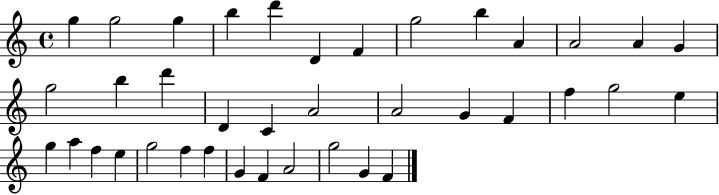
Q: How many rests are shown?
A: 0